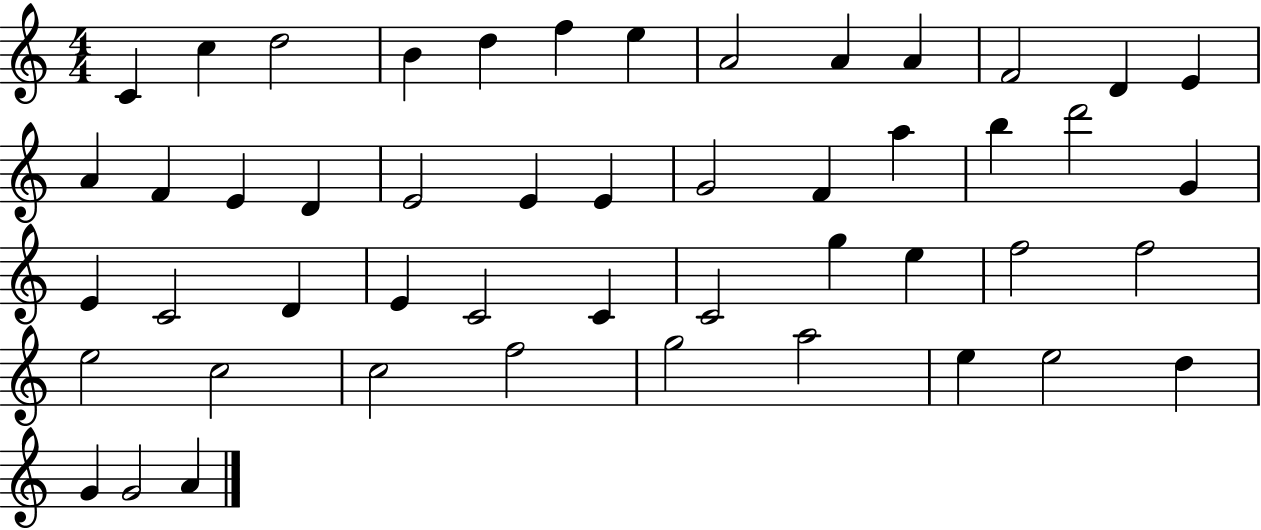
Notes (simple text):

C4/q C5/q D5/h B4/q D5/q F5/q E5/q A4/h A4/q A4/q F4/h D4/q E4/q A4/q F4/q E4/q D4/q E4/h E4/q E4/q G4/h F4/q A5/q B5/q D6/h G4/q E4/q C4/h D4/q E4/q C4/h C4/q C4/h G5/q E5/q F5/h F5/h E5/h C5/h C5/h F5/h G5/h A5/h E5/q E5/h D5/q G4/q G4/h A4/q